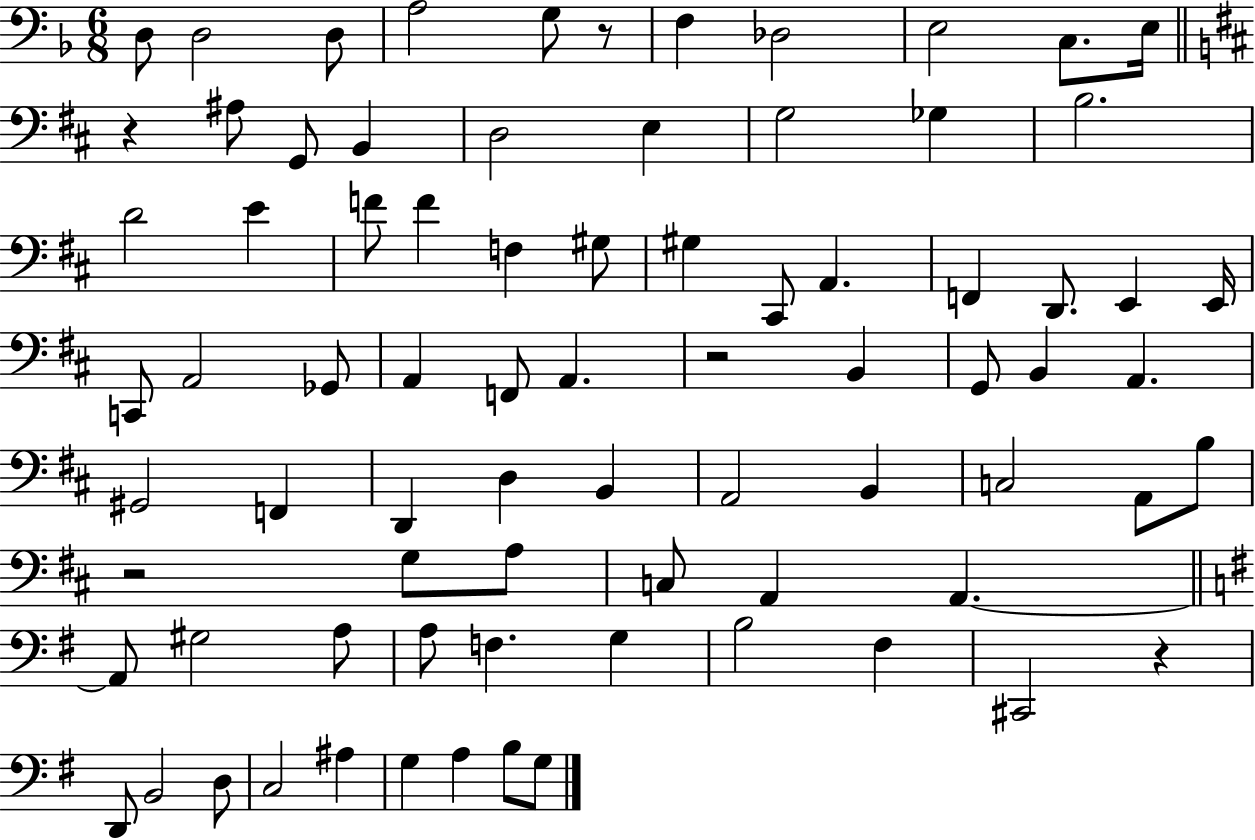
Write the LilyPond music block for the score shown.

{
  \clef bass
  \numericTimeSignature
  \time 6/8
  \key f \major
  d8 d2 d8 | a2 g8 r8 | f4 des2 | e2 c8. e16 | \break \bar "||" \break \key d \major r4 ais8 g,8 b,4 | d2 e4 | g2 ges4 | b2. | \break d'2 e'4 | f'8 f'4 f4 gis8 | gis4 cis,8 a,4. | f,4 d,8. e,4 e,16 | \break c,8 a,2 ges,8 | a,4 f,8 a,4. | r2 b,4 | g,8 b,4 a,4. | \break gis,2 f,4 | d,4 d4 b,4 | a,2 b,4 | c2 a,8 b8 | \break r2 g8 a8 | c8 a,4 a,4.~ | \bar "||" \break \key g \major a,8 gis2 a8 | a8 f4. g4 | b2 fis4 | cis,2 r4 | \break d,8 b,2 d8 | c2 ais4 | g4 a4 b8 g8 | \bar "|."
}